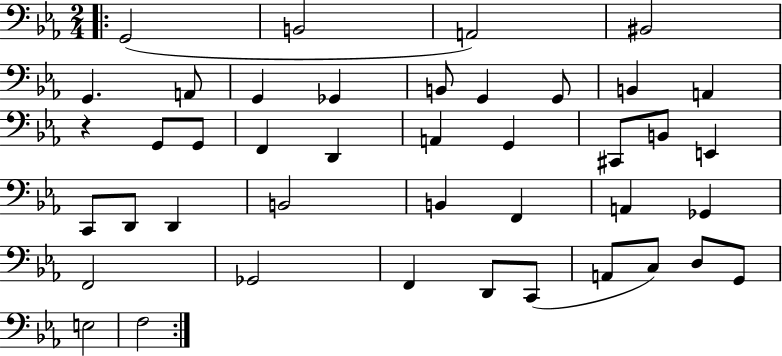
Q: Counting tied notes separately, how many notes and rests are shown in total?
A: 42